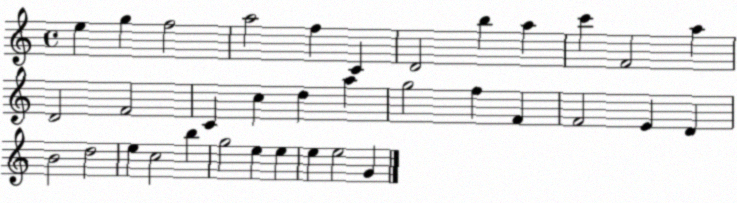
X:1
T:
M:C
L:1/8
K:C
e2 g2 f4 | a4 f2 C2 | D4 b2 a2 | c'2 F4 a2 |
D4 F4 | C2 c2 d2 a2 | g4 f2 F2 | F4 E2 D2 |
B4 d4 | e2 c4 b2 | g4 e2 e2 | e2 e4 G2 |]